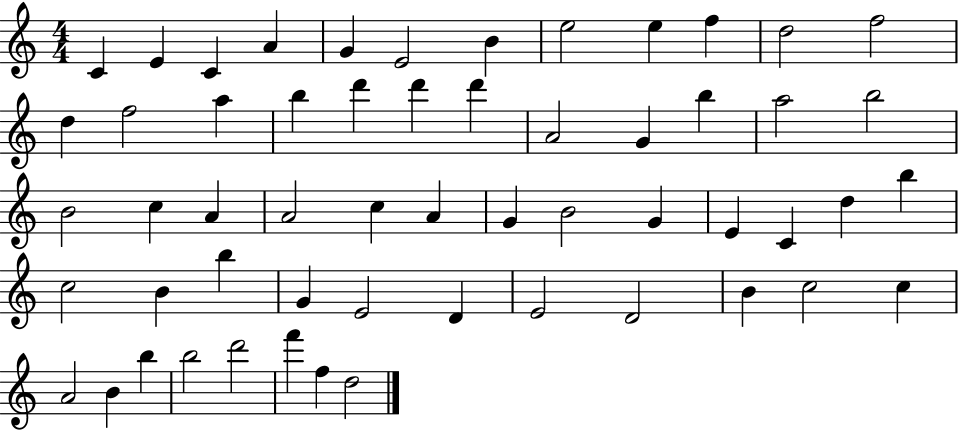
{
  \clef treble
  \numericTimeSignature
  \time 4/4
  \key c \major
  c'4 e'4 c'4 a'4 | g'4 e'2 b'4 | e''2 e''4 f''4 | d''2 f''2 | \break d''4 f''2 a''4 | b''4 d'''4 d'''4 d'''4 | a'2 g'4 b''4 | a''2 b''2 | \break b'2 c''4 a'4 | a'2 c''4 a'4 | g'4 b'2 g'4 | e'4 c'4 d''4 b''4 | \break c''2 b'4 b''4 | g'4 e'2 d'4 | e'2 d'2 | b'4 c''2 c''4 | \break a'2 b'4 b''4 | b''2 d'''2 | f'''4 f''4 d''2 | \bar "|."
}